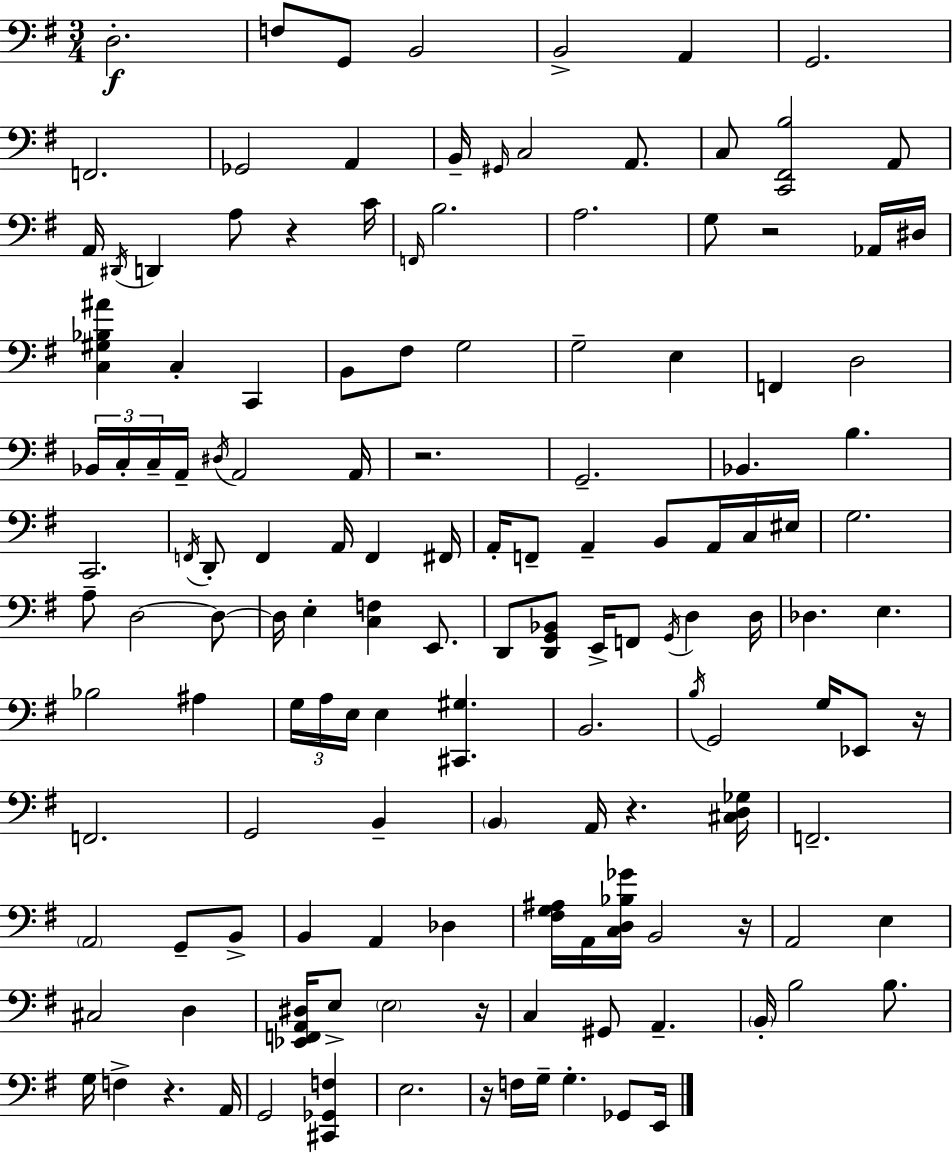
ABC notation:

X:1
T:
M:3/4
L:1/8
K:Em clef=bass
!f!.D,6 | =F, G,, B,,4 | !accent!B,,4 A,,2 | G,,6 |
=F,,6 | _G,,4 A,,2 | !tenuto!B,,/2 {^G,,/2} C,4 A,,3/2 | C, [C,,F,,B,]4 A,, |
A,,/2 {/^D,,/2} =D,,2 A, z2 C/2 | {=F,,/2} B,6 | A,6 | G, z4 _A,,/2 ^D,/2 |
[C,^G,_B,^A]2 .C,2 C,,2 | B,, F, G,4 | !tenuto!G,4 E,2 | =F,,2 D,4 |
(3_B,,/2 .C,/2 !tenuto!C,/2 !tenuto!A,,/2 {/^D,/2} A,,4 A,,/2 | z6 | !tenuto!G,,6 | _B,,3 =B,3 |
C,,6 | {/=F,,/2} .D,, =F,,2 A,,/2 =F,,2 ^F,,/2 | .A,,/2 !tenuto!=F,, !tenuto!A,,2 B,, A,,/2 C,/2 ^E,/2 | G,6 |
!tenuto!A, D,4- D,- | D,/2 .E,2 [C,=F,]2 E,,3/2 | D,, [D,,G,,_B,,] !accent!E,,/2 =F,, {/G,,/2} D,2 D,/2 | _D,3 E,3 |
_B,4 ^A,2 | (3G,/2 A,/2 E,/2 E,2 [^C,,^G,]3 | B,,6 | {/B,/2} G,,4 G,/2 _E,, z/2 |
=F,,6 | G,,4 !tenuto!B,,2 | B,,2 A,,/2 z3 [^C,D,_G,]/2 | !tenuto!=F,,6 |
A,,4 !tenuto!G,, !accent!B,, | B,,2 A,,2 _D,2 | [F,G,^A,]/2 =A,,/2 [C,D,_B,_G]/2 =B,,4 z/2 | A,,4 E,2 |
^C,4 D,2 | [_E,,=F,,A,,^D,]/2 !accent!=E, =E,4 z/2 | C,2 ^G,, !tenuto!A,,3 | .B,,/2 B,4 B,3/2 |
G,/2 !accent!=F,2 z3 A,,/2 | G,,4 [^C,,_G,,=F,]2 | E,6 | z/2 =F,/2 !tenuto!G,/2 .G,3 _G,, E,,/2 |]